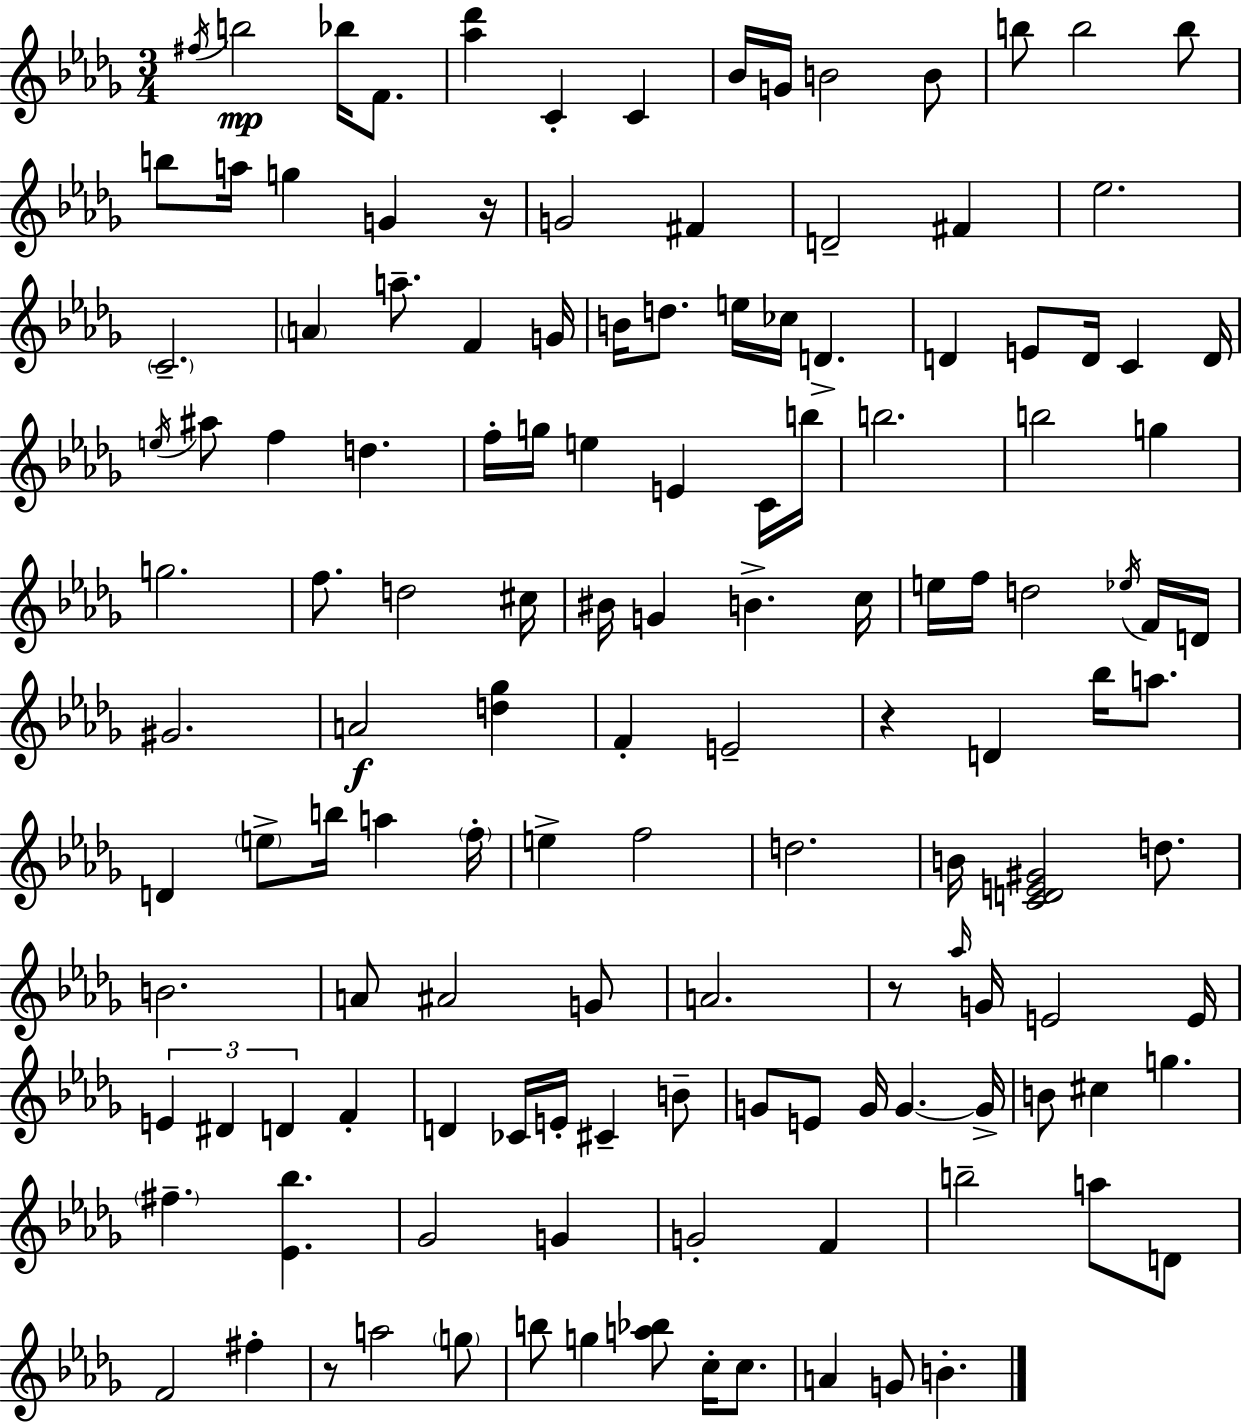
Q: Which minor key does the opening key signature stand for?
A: Bb minor